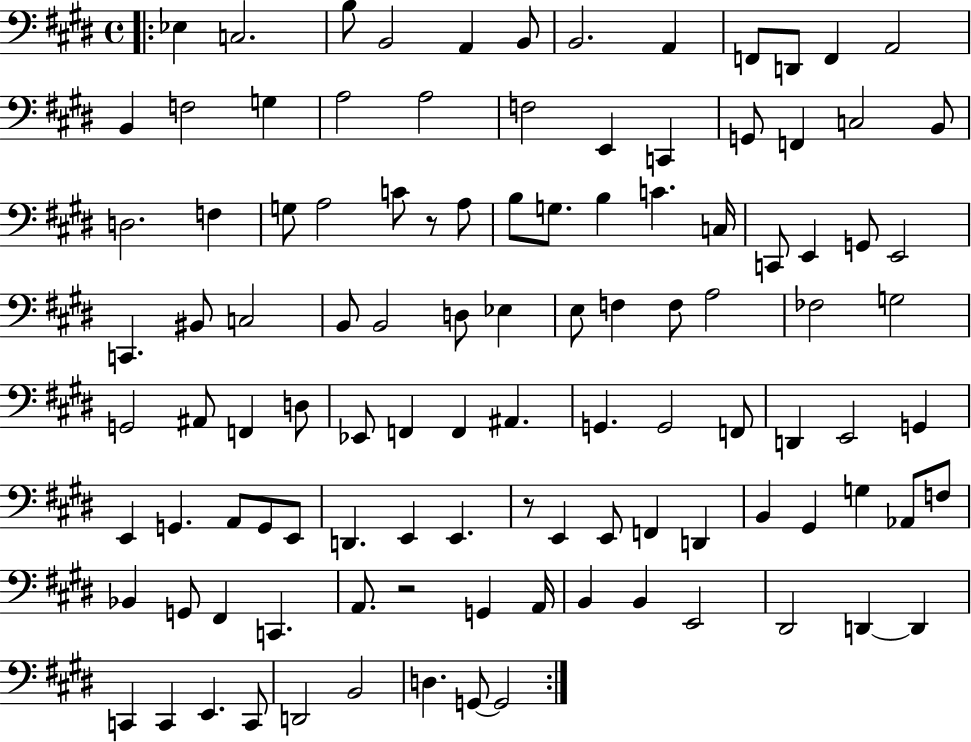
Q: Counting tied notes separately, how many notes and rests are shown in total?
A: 108